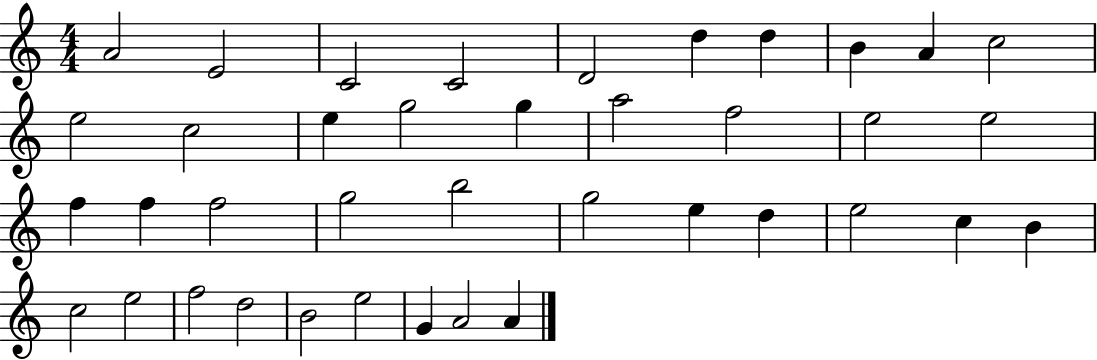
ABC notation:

X:1
T:
M:4/4
L:1/8
K:C
A4 E4 | C4 C4 | D4 d2 d2 | B2 A2 c4 |
e4 c4 | e2 g4 g2 | a4 f4 | e4 e4 |
f2 f2 f4 | g4 b4 | g4 e2 d2 | e4 c2 B2 |
c4 e4 | f4 d4 | B4 e4 | G2 A4 A2 |]